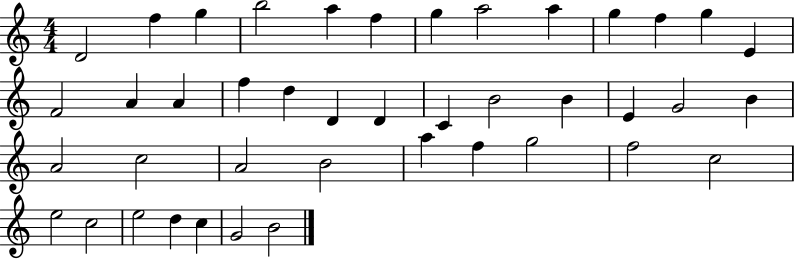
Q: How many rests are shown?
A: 0